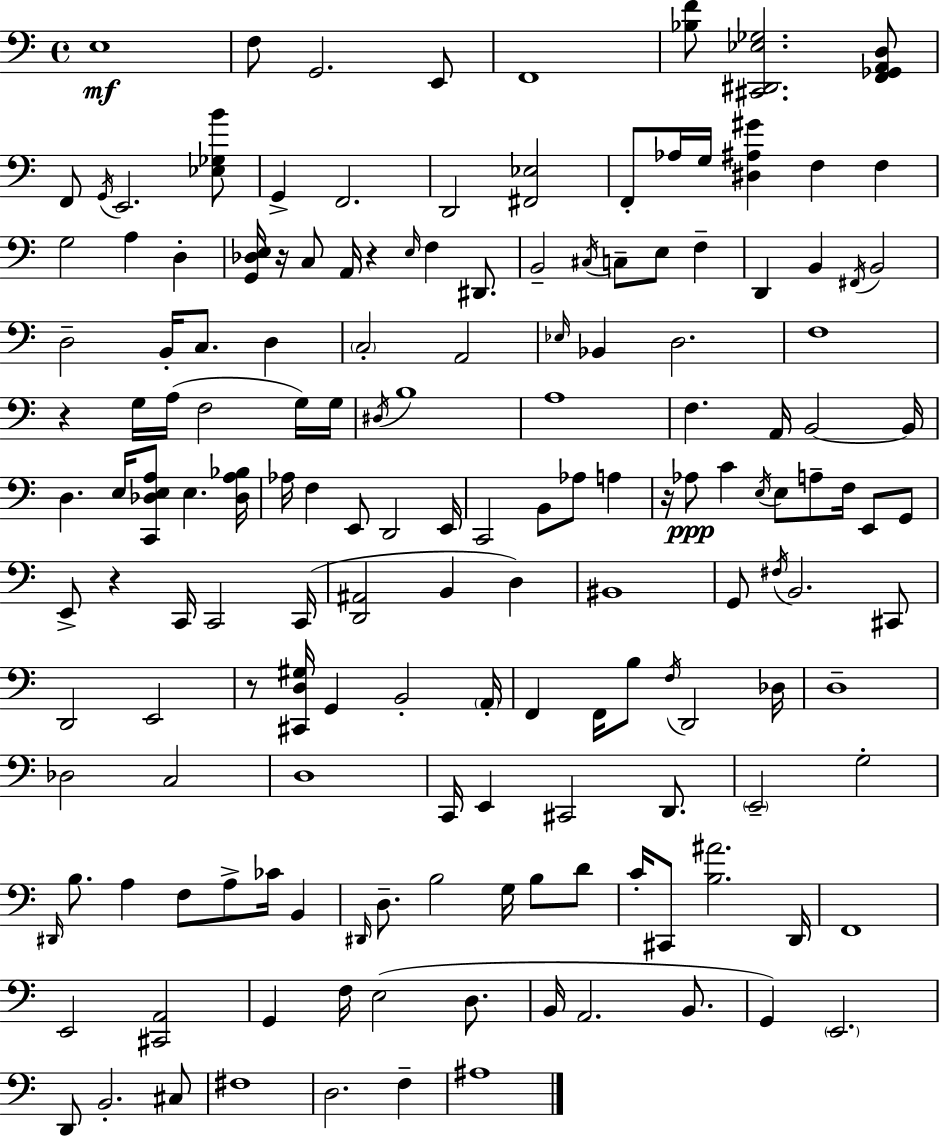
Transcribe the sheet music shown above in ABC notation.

X:1
T:
M:C
L:1/8
K:Am clef=bass
!mf!E,8 | F, G,,6 E,, | F,,8 | [_B,F] [^C,,^D,,_E,_G,]6 [F,,_G,,A,,=D,] |
F,, {/G,,/2} E,,6 [_E,_G,B] | !accent!G,,2 F,,6 | D,,4 [^F,,_E,]4 | .F,, _A,/2 G,/2 [^D,^A,^G]2 F,2 F,2 |
G,4 A,2 .D,2 | [G,,_D,E,]/2 z/2 C, A,,/2 z2 {E,/2} F,2 ^D,,3/2 | !tenuto!B,,4 {/^C,/2} !tenuto!=C, E, !tenuto!F,2 | D,,2 B,,2 {/^F,,/2} B,,4 |
!tenuto!D,4 .B,,/2 C,3/2 D,2 | .C,4 A,,4 | {_E,/2} _B,,2 D,6 | F,8 |
z2 G,/2 (A,/2 F,4 G,/2) G,/2 | {/^D,/2} B,8 | A,8 | F,3 A,,/2 B,,4- B,,/2 |
D,3 E,/2 [C,,_D,E,A,] E,3 [_D,A,_B,]/2 | _A,/2 F,2 E,, D,,4 E,,/2 | C,,4 B,, _A, =A,2 | z/2 !ppp!_A, C2 {/E,/2} E, !tenuto!=A, F,/2 E,, G,, |
!accent!E,, z2 C,,/2 C,,4 (C,,/2 | [D,,^A,,]4 B,,2 D,2) | ^B,,8 | G,, {/^F,/2} B,,6 ^C,, |
D,,4 E,,4 | z [^C,,D,^G,]/2 =G,,2 .B,,4 .A,,/2 | F,,2 F,,/2 B, {/F,/2} D,,4 _D,/2 | !tenuto!D,8 |
_D,4 C,4 | D,8 | C,,/2 E,,2 ^C,,4 D,,3/2 | !tenuto!E,,4 .G,4 |
{^D,,/2} B,3/2 A,2 F, !accent!A, _C/2 B,,2 | {^D,,/2} !tenuto!=D,3/2 B,4 G,/2 B, =D | .C/2 ^C,, [B,^A]6 D,,/2 | F,,8 |
E,,4 [^C,,A,,]4 | G,,2 F,/2 (E,4 D,3/2 | B,,/2 A,,6 B,,3/2 | G,,2) E,,6 |
D,, .B,,6 ^C, | ^F,8 | D,6 !tenuto!F,2 | ^A,8 |]